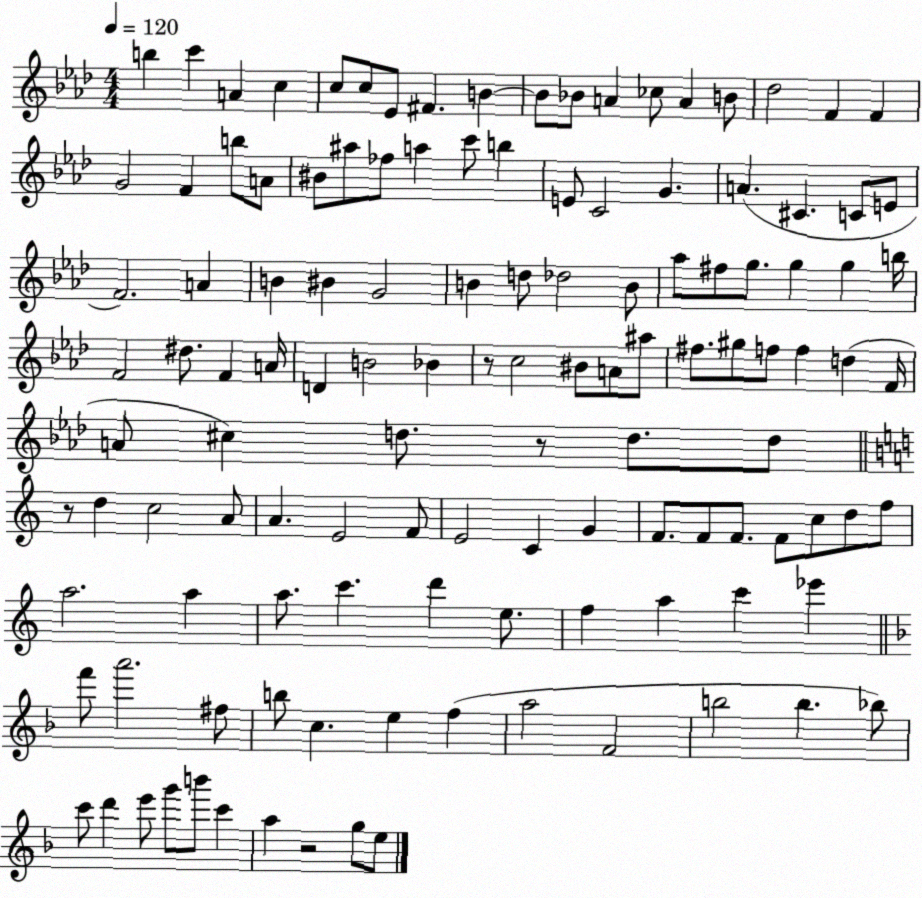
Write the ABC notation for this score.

X:1
T:
M:4/4
L:1/8
Q:1/4=120
K:Ab
=b2 c'2 =A2 c2 | c c E ^F3 =B2- | =B _B =A2 _c =A2 =B | d4 F2 F2 |
G4 F2 =b =A | ^B ^a _f =a2 c' =b2 | =E C4 G3 | (=A3 ^C3 =C =E |
F6) =A2 | =B2 ^B2 G4 | =B2 =d _d4 =B | a ^f g3/2 g2 g2 =b/2 |
F4 ^d3/2 F2 =A/2 | =D2 =B4 _B2 | z c4 ^B =A ^a | ^f3/2 ^g =f =f2 (=d2 =F/2 |
=A ^c2) =d3/2 z =d3/2 =d ||
K:C
z d2 c4 A | A3 E4 F | E4 C2 G2 | F3/2 F F3/2 F c d f |
a6 a2 | a3/2 c'3 d'2 e3/2 | f2 a2 c'2 _e'2 ||
K:F
f' a'6 ^f | =b c3 e2 (f2 | a4 F4 | =b4 =b3 _b) |
c' d'2 e' g' =b' c'2 | a2 z4 g e |]